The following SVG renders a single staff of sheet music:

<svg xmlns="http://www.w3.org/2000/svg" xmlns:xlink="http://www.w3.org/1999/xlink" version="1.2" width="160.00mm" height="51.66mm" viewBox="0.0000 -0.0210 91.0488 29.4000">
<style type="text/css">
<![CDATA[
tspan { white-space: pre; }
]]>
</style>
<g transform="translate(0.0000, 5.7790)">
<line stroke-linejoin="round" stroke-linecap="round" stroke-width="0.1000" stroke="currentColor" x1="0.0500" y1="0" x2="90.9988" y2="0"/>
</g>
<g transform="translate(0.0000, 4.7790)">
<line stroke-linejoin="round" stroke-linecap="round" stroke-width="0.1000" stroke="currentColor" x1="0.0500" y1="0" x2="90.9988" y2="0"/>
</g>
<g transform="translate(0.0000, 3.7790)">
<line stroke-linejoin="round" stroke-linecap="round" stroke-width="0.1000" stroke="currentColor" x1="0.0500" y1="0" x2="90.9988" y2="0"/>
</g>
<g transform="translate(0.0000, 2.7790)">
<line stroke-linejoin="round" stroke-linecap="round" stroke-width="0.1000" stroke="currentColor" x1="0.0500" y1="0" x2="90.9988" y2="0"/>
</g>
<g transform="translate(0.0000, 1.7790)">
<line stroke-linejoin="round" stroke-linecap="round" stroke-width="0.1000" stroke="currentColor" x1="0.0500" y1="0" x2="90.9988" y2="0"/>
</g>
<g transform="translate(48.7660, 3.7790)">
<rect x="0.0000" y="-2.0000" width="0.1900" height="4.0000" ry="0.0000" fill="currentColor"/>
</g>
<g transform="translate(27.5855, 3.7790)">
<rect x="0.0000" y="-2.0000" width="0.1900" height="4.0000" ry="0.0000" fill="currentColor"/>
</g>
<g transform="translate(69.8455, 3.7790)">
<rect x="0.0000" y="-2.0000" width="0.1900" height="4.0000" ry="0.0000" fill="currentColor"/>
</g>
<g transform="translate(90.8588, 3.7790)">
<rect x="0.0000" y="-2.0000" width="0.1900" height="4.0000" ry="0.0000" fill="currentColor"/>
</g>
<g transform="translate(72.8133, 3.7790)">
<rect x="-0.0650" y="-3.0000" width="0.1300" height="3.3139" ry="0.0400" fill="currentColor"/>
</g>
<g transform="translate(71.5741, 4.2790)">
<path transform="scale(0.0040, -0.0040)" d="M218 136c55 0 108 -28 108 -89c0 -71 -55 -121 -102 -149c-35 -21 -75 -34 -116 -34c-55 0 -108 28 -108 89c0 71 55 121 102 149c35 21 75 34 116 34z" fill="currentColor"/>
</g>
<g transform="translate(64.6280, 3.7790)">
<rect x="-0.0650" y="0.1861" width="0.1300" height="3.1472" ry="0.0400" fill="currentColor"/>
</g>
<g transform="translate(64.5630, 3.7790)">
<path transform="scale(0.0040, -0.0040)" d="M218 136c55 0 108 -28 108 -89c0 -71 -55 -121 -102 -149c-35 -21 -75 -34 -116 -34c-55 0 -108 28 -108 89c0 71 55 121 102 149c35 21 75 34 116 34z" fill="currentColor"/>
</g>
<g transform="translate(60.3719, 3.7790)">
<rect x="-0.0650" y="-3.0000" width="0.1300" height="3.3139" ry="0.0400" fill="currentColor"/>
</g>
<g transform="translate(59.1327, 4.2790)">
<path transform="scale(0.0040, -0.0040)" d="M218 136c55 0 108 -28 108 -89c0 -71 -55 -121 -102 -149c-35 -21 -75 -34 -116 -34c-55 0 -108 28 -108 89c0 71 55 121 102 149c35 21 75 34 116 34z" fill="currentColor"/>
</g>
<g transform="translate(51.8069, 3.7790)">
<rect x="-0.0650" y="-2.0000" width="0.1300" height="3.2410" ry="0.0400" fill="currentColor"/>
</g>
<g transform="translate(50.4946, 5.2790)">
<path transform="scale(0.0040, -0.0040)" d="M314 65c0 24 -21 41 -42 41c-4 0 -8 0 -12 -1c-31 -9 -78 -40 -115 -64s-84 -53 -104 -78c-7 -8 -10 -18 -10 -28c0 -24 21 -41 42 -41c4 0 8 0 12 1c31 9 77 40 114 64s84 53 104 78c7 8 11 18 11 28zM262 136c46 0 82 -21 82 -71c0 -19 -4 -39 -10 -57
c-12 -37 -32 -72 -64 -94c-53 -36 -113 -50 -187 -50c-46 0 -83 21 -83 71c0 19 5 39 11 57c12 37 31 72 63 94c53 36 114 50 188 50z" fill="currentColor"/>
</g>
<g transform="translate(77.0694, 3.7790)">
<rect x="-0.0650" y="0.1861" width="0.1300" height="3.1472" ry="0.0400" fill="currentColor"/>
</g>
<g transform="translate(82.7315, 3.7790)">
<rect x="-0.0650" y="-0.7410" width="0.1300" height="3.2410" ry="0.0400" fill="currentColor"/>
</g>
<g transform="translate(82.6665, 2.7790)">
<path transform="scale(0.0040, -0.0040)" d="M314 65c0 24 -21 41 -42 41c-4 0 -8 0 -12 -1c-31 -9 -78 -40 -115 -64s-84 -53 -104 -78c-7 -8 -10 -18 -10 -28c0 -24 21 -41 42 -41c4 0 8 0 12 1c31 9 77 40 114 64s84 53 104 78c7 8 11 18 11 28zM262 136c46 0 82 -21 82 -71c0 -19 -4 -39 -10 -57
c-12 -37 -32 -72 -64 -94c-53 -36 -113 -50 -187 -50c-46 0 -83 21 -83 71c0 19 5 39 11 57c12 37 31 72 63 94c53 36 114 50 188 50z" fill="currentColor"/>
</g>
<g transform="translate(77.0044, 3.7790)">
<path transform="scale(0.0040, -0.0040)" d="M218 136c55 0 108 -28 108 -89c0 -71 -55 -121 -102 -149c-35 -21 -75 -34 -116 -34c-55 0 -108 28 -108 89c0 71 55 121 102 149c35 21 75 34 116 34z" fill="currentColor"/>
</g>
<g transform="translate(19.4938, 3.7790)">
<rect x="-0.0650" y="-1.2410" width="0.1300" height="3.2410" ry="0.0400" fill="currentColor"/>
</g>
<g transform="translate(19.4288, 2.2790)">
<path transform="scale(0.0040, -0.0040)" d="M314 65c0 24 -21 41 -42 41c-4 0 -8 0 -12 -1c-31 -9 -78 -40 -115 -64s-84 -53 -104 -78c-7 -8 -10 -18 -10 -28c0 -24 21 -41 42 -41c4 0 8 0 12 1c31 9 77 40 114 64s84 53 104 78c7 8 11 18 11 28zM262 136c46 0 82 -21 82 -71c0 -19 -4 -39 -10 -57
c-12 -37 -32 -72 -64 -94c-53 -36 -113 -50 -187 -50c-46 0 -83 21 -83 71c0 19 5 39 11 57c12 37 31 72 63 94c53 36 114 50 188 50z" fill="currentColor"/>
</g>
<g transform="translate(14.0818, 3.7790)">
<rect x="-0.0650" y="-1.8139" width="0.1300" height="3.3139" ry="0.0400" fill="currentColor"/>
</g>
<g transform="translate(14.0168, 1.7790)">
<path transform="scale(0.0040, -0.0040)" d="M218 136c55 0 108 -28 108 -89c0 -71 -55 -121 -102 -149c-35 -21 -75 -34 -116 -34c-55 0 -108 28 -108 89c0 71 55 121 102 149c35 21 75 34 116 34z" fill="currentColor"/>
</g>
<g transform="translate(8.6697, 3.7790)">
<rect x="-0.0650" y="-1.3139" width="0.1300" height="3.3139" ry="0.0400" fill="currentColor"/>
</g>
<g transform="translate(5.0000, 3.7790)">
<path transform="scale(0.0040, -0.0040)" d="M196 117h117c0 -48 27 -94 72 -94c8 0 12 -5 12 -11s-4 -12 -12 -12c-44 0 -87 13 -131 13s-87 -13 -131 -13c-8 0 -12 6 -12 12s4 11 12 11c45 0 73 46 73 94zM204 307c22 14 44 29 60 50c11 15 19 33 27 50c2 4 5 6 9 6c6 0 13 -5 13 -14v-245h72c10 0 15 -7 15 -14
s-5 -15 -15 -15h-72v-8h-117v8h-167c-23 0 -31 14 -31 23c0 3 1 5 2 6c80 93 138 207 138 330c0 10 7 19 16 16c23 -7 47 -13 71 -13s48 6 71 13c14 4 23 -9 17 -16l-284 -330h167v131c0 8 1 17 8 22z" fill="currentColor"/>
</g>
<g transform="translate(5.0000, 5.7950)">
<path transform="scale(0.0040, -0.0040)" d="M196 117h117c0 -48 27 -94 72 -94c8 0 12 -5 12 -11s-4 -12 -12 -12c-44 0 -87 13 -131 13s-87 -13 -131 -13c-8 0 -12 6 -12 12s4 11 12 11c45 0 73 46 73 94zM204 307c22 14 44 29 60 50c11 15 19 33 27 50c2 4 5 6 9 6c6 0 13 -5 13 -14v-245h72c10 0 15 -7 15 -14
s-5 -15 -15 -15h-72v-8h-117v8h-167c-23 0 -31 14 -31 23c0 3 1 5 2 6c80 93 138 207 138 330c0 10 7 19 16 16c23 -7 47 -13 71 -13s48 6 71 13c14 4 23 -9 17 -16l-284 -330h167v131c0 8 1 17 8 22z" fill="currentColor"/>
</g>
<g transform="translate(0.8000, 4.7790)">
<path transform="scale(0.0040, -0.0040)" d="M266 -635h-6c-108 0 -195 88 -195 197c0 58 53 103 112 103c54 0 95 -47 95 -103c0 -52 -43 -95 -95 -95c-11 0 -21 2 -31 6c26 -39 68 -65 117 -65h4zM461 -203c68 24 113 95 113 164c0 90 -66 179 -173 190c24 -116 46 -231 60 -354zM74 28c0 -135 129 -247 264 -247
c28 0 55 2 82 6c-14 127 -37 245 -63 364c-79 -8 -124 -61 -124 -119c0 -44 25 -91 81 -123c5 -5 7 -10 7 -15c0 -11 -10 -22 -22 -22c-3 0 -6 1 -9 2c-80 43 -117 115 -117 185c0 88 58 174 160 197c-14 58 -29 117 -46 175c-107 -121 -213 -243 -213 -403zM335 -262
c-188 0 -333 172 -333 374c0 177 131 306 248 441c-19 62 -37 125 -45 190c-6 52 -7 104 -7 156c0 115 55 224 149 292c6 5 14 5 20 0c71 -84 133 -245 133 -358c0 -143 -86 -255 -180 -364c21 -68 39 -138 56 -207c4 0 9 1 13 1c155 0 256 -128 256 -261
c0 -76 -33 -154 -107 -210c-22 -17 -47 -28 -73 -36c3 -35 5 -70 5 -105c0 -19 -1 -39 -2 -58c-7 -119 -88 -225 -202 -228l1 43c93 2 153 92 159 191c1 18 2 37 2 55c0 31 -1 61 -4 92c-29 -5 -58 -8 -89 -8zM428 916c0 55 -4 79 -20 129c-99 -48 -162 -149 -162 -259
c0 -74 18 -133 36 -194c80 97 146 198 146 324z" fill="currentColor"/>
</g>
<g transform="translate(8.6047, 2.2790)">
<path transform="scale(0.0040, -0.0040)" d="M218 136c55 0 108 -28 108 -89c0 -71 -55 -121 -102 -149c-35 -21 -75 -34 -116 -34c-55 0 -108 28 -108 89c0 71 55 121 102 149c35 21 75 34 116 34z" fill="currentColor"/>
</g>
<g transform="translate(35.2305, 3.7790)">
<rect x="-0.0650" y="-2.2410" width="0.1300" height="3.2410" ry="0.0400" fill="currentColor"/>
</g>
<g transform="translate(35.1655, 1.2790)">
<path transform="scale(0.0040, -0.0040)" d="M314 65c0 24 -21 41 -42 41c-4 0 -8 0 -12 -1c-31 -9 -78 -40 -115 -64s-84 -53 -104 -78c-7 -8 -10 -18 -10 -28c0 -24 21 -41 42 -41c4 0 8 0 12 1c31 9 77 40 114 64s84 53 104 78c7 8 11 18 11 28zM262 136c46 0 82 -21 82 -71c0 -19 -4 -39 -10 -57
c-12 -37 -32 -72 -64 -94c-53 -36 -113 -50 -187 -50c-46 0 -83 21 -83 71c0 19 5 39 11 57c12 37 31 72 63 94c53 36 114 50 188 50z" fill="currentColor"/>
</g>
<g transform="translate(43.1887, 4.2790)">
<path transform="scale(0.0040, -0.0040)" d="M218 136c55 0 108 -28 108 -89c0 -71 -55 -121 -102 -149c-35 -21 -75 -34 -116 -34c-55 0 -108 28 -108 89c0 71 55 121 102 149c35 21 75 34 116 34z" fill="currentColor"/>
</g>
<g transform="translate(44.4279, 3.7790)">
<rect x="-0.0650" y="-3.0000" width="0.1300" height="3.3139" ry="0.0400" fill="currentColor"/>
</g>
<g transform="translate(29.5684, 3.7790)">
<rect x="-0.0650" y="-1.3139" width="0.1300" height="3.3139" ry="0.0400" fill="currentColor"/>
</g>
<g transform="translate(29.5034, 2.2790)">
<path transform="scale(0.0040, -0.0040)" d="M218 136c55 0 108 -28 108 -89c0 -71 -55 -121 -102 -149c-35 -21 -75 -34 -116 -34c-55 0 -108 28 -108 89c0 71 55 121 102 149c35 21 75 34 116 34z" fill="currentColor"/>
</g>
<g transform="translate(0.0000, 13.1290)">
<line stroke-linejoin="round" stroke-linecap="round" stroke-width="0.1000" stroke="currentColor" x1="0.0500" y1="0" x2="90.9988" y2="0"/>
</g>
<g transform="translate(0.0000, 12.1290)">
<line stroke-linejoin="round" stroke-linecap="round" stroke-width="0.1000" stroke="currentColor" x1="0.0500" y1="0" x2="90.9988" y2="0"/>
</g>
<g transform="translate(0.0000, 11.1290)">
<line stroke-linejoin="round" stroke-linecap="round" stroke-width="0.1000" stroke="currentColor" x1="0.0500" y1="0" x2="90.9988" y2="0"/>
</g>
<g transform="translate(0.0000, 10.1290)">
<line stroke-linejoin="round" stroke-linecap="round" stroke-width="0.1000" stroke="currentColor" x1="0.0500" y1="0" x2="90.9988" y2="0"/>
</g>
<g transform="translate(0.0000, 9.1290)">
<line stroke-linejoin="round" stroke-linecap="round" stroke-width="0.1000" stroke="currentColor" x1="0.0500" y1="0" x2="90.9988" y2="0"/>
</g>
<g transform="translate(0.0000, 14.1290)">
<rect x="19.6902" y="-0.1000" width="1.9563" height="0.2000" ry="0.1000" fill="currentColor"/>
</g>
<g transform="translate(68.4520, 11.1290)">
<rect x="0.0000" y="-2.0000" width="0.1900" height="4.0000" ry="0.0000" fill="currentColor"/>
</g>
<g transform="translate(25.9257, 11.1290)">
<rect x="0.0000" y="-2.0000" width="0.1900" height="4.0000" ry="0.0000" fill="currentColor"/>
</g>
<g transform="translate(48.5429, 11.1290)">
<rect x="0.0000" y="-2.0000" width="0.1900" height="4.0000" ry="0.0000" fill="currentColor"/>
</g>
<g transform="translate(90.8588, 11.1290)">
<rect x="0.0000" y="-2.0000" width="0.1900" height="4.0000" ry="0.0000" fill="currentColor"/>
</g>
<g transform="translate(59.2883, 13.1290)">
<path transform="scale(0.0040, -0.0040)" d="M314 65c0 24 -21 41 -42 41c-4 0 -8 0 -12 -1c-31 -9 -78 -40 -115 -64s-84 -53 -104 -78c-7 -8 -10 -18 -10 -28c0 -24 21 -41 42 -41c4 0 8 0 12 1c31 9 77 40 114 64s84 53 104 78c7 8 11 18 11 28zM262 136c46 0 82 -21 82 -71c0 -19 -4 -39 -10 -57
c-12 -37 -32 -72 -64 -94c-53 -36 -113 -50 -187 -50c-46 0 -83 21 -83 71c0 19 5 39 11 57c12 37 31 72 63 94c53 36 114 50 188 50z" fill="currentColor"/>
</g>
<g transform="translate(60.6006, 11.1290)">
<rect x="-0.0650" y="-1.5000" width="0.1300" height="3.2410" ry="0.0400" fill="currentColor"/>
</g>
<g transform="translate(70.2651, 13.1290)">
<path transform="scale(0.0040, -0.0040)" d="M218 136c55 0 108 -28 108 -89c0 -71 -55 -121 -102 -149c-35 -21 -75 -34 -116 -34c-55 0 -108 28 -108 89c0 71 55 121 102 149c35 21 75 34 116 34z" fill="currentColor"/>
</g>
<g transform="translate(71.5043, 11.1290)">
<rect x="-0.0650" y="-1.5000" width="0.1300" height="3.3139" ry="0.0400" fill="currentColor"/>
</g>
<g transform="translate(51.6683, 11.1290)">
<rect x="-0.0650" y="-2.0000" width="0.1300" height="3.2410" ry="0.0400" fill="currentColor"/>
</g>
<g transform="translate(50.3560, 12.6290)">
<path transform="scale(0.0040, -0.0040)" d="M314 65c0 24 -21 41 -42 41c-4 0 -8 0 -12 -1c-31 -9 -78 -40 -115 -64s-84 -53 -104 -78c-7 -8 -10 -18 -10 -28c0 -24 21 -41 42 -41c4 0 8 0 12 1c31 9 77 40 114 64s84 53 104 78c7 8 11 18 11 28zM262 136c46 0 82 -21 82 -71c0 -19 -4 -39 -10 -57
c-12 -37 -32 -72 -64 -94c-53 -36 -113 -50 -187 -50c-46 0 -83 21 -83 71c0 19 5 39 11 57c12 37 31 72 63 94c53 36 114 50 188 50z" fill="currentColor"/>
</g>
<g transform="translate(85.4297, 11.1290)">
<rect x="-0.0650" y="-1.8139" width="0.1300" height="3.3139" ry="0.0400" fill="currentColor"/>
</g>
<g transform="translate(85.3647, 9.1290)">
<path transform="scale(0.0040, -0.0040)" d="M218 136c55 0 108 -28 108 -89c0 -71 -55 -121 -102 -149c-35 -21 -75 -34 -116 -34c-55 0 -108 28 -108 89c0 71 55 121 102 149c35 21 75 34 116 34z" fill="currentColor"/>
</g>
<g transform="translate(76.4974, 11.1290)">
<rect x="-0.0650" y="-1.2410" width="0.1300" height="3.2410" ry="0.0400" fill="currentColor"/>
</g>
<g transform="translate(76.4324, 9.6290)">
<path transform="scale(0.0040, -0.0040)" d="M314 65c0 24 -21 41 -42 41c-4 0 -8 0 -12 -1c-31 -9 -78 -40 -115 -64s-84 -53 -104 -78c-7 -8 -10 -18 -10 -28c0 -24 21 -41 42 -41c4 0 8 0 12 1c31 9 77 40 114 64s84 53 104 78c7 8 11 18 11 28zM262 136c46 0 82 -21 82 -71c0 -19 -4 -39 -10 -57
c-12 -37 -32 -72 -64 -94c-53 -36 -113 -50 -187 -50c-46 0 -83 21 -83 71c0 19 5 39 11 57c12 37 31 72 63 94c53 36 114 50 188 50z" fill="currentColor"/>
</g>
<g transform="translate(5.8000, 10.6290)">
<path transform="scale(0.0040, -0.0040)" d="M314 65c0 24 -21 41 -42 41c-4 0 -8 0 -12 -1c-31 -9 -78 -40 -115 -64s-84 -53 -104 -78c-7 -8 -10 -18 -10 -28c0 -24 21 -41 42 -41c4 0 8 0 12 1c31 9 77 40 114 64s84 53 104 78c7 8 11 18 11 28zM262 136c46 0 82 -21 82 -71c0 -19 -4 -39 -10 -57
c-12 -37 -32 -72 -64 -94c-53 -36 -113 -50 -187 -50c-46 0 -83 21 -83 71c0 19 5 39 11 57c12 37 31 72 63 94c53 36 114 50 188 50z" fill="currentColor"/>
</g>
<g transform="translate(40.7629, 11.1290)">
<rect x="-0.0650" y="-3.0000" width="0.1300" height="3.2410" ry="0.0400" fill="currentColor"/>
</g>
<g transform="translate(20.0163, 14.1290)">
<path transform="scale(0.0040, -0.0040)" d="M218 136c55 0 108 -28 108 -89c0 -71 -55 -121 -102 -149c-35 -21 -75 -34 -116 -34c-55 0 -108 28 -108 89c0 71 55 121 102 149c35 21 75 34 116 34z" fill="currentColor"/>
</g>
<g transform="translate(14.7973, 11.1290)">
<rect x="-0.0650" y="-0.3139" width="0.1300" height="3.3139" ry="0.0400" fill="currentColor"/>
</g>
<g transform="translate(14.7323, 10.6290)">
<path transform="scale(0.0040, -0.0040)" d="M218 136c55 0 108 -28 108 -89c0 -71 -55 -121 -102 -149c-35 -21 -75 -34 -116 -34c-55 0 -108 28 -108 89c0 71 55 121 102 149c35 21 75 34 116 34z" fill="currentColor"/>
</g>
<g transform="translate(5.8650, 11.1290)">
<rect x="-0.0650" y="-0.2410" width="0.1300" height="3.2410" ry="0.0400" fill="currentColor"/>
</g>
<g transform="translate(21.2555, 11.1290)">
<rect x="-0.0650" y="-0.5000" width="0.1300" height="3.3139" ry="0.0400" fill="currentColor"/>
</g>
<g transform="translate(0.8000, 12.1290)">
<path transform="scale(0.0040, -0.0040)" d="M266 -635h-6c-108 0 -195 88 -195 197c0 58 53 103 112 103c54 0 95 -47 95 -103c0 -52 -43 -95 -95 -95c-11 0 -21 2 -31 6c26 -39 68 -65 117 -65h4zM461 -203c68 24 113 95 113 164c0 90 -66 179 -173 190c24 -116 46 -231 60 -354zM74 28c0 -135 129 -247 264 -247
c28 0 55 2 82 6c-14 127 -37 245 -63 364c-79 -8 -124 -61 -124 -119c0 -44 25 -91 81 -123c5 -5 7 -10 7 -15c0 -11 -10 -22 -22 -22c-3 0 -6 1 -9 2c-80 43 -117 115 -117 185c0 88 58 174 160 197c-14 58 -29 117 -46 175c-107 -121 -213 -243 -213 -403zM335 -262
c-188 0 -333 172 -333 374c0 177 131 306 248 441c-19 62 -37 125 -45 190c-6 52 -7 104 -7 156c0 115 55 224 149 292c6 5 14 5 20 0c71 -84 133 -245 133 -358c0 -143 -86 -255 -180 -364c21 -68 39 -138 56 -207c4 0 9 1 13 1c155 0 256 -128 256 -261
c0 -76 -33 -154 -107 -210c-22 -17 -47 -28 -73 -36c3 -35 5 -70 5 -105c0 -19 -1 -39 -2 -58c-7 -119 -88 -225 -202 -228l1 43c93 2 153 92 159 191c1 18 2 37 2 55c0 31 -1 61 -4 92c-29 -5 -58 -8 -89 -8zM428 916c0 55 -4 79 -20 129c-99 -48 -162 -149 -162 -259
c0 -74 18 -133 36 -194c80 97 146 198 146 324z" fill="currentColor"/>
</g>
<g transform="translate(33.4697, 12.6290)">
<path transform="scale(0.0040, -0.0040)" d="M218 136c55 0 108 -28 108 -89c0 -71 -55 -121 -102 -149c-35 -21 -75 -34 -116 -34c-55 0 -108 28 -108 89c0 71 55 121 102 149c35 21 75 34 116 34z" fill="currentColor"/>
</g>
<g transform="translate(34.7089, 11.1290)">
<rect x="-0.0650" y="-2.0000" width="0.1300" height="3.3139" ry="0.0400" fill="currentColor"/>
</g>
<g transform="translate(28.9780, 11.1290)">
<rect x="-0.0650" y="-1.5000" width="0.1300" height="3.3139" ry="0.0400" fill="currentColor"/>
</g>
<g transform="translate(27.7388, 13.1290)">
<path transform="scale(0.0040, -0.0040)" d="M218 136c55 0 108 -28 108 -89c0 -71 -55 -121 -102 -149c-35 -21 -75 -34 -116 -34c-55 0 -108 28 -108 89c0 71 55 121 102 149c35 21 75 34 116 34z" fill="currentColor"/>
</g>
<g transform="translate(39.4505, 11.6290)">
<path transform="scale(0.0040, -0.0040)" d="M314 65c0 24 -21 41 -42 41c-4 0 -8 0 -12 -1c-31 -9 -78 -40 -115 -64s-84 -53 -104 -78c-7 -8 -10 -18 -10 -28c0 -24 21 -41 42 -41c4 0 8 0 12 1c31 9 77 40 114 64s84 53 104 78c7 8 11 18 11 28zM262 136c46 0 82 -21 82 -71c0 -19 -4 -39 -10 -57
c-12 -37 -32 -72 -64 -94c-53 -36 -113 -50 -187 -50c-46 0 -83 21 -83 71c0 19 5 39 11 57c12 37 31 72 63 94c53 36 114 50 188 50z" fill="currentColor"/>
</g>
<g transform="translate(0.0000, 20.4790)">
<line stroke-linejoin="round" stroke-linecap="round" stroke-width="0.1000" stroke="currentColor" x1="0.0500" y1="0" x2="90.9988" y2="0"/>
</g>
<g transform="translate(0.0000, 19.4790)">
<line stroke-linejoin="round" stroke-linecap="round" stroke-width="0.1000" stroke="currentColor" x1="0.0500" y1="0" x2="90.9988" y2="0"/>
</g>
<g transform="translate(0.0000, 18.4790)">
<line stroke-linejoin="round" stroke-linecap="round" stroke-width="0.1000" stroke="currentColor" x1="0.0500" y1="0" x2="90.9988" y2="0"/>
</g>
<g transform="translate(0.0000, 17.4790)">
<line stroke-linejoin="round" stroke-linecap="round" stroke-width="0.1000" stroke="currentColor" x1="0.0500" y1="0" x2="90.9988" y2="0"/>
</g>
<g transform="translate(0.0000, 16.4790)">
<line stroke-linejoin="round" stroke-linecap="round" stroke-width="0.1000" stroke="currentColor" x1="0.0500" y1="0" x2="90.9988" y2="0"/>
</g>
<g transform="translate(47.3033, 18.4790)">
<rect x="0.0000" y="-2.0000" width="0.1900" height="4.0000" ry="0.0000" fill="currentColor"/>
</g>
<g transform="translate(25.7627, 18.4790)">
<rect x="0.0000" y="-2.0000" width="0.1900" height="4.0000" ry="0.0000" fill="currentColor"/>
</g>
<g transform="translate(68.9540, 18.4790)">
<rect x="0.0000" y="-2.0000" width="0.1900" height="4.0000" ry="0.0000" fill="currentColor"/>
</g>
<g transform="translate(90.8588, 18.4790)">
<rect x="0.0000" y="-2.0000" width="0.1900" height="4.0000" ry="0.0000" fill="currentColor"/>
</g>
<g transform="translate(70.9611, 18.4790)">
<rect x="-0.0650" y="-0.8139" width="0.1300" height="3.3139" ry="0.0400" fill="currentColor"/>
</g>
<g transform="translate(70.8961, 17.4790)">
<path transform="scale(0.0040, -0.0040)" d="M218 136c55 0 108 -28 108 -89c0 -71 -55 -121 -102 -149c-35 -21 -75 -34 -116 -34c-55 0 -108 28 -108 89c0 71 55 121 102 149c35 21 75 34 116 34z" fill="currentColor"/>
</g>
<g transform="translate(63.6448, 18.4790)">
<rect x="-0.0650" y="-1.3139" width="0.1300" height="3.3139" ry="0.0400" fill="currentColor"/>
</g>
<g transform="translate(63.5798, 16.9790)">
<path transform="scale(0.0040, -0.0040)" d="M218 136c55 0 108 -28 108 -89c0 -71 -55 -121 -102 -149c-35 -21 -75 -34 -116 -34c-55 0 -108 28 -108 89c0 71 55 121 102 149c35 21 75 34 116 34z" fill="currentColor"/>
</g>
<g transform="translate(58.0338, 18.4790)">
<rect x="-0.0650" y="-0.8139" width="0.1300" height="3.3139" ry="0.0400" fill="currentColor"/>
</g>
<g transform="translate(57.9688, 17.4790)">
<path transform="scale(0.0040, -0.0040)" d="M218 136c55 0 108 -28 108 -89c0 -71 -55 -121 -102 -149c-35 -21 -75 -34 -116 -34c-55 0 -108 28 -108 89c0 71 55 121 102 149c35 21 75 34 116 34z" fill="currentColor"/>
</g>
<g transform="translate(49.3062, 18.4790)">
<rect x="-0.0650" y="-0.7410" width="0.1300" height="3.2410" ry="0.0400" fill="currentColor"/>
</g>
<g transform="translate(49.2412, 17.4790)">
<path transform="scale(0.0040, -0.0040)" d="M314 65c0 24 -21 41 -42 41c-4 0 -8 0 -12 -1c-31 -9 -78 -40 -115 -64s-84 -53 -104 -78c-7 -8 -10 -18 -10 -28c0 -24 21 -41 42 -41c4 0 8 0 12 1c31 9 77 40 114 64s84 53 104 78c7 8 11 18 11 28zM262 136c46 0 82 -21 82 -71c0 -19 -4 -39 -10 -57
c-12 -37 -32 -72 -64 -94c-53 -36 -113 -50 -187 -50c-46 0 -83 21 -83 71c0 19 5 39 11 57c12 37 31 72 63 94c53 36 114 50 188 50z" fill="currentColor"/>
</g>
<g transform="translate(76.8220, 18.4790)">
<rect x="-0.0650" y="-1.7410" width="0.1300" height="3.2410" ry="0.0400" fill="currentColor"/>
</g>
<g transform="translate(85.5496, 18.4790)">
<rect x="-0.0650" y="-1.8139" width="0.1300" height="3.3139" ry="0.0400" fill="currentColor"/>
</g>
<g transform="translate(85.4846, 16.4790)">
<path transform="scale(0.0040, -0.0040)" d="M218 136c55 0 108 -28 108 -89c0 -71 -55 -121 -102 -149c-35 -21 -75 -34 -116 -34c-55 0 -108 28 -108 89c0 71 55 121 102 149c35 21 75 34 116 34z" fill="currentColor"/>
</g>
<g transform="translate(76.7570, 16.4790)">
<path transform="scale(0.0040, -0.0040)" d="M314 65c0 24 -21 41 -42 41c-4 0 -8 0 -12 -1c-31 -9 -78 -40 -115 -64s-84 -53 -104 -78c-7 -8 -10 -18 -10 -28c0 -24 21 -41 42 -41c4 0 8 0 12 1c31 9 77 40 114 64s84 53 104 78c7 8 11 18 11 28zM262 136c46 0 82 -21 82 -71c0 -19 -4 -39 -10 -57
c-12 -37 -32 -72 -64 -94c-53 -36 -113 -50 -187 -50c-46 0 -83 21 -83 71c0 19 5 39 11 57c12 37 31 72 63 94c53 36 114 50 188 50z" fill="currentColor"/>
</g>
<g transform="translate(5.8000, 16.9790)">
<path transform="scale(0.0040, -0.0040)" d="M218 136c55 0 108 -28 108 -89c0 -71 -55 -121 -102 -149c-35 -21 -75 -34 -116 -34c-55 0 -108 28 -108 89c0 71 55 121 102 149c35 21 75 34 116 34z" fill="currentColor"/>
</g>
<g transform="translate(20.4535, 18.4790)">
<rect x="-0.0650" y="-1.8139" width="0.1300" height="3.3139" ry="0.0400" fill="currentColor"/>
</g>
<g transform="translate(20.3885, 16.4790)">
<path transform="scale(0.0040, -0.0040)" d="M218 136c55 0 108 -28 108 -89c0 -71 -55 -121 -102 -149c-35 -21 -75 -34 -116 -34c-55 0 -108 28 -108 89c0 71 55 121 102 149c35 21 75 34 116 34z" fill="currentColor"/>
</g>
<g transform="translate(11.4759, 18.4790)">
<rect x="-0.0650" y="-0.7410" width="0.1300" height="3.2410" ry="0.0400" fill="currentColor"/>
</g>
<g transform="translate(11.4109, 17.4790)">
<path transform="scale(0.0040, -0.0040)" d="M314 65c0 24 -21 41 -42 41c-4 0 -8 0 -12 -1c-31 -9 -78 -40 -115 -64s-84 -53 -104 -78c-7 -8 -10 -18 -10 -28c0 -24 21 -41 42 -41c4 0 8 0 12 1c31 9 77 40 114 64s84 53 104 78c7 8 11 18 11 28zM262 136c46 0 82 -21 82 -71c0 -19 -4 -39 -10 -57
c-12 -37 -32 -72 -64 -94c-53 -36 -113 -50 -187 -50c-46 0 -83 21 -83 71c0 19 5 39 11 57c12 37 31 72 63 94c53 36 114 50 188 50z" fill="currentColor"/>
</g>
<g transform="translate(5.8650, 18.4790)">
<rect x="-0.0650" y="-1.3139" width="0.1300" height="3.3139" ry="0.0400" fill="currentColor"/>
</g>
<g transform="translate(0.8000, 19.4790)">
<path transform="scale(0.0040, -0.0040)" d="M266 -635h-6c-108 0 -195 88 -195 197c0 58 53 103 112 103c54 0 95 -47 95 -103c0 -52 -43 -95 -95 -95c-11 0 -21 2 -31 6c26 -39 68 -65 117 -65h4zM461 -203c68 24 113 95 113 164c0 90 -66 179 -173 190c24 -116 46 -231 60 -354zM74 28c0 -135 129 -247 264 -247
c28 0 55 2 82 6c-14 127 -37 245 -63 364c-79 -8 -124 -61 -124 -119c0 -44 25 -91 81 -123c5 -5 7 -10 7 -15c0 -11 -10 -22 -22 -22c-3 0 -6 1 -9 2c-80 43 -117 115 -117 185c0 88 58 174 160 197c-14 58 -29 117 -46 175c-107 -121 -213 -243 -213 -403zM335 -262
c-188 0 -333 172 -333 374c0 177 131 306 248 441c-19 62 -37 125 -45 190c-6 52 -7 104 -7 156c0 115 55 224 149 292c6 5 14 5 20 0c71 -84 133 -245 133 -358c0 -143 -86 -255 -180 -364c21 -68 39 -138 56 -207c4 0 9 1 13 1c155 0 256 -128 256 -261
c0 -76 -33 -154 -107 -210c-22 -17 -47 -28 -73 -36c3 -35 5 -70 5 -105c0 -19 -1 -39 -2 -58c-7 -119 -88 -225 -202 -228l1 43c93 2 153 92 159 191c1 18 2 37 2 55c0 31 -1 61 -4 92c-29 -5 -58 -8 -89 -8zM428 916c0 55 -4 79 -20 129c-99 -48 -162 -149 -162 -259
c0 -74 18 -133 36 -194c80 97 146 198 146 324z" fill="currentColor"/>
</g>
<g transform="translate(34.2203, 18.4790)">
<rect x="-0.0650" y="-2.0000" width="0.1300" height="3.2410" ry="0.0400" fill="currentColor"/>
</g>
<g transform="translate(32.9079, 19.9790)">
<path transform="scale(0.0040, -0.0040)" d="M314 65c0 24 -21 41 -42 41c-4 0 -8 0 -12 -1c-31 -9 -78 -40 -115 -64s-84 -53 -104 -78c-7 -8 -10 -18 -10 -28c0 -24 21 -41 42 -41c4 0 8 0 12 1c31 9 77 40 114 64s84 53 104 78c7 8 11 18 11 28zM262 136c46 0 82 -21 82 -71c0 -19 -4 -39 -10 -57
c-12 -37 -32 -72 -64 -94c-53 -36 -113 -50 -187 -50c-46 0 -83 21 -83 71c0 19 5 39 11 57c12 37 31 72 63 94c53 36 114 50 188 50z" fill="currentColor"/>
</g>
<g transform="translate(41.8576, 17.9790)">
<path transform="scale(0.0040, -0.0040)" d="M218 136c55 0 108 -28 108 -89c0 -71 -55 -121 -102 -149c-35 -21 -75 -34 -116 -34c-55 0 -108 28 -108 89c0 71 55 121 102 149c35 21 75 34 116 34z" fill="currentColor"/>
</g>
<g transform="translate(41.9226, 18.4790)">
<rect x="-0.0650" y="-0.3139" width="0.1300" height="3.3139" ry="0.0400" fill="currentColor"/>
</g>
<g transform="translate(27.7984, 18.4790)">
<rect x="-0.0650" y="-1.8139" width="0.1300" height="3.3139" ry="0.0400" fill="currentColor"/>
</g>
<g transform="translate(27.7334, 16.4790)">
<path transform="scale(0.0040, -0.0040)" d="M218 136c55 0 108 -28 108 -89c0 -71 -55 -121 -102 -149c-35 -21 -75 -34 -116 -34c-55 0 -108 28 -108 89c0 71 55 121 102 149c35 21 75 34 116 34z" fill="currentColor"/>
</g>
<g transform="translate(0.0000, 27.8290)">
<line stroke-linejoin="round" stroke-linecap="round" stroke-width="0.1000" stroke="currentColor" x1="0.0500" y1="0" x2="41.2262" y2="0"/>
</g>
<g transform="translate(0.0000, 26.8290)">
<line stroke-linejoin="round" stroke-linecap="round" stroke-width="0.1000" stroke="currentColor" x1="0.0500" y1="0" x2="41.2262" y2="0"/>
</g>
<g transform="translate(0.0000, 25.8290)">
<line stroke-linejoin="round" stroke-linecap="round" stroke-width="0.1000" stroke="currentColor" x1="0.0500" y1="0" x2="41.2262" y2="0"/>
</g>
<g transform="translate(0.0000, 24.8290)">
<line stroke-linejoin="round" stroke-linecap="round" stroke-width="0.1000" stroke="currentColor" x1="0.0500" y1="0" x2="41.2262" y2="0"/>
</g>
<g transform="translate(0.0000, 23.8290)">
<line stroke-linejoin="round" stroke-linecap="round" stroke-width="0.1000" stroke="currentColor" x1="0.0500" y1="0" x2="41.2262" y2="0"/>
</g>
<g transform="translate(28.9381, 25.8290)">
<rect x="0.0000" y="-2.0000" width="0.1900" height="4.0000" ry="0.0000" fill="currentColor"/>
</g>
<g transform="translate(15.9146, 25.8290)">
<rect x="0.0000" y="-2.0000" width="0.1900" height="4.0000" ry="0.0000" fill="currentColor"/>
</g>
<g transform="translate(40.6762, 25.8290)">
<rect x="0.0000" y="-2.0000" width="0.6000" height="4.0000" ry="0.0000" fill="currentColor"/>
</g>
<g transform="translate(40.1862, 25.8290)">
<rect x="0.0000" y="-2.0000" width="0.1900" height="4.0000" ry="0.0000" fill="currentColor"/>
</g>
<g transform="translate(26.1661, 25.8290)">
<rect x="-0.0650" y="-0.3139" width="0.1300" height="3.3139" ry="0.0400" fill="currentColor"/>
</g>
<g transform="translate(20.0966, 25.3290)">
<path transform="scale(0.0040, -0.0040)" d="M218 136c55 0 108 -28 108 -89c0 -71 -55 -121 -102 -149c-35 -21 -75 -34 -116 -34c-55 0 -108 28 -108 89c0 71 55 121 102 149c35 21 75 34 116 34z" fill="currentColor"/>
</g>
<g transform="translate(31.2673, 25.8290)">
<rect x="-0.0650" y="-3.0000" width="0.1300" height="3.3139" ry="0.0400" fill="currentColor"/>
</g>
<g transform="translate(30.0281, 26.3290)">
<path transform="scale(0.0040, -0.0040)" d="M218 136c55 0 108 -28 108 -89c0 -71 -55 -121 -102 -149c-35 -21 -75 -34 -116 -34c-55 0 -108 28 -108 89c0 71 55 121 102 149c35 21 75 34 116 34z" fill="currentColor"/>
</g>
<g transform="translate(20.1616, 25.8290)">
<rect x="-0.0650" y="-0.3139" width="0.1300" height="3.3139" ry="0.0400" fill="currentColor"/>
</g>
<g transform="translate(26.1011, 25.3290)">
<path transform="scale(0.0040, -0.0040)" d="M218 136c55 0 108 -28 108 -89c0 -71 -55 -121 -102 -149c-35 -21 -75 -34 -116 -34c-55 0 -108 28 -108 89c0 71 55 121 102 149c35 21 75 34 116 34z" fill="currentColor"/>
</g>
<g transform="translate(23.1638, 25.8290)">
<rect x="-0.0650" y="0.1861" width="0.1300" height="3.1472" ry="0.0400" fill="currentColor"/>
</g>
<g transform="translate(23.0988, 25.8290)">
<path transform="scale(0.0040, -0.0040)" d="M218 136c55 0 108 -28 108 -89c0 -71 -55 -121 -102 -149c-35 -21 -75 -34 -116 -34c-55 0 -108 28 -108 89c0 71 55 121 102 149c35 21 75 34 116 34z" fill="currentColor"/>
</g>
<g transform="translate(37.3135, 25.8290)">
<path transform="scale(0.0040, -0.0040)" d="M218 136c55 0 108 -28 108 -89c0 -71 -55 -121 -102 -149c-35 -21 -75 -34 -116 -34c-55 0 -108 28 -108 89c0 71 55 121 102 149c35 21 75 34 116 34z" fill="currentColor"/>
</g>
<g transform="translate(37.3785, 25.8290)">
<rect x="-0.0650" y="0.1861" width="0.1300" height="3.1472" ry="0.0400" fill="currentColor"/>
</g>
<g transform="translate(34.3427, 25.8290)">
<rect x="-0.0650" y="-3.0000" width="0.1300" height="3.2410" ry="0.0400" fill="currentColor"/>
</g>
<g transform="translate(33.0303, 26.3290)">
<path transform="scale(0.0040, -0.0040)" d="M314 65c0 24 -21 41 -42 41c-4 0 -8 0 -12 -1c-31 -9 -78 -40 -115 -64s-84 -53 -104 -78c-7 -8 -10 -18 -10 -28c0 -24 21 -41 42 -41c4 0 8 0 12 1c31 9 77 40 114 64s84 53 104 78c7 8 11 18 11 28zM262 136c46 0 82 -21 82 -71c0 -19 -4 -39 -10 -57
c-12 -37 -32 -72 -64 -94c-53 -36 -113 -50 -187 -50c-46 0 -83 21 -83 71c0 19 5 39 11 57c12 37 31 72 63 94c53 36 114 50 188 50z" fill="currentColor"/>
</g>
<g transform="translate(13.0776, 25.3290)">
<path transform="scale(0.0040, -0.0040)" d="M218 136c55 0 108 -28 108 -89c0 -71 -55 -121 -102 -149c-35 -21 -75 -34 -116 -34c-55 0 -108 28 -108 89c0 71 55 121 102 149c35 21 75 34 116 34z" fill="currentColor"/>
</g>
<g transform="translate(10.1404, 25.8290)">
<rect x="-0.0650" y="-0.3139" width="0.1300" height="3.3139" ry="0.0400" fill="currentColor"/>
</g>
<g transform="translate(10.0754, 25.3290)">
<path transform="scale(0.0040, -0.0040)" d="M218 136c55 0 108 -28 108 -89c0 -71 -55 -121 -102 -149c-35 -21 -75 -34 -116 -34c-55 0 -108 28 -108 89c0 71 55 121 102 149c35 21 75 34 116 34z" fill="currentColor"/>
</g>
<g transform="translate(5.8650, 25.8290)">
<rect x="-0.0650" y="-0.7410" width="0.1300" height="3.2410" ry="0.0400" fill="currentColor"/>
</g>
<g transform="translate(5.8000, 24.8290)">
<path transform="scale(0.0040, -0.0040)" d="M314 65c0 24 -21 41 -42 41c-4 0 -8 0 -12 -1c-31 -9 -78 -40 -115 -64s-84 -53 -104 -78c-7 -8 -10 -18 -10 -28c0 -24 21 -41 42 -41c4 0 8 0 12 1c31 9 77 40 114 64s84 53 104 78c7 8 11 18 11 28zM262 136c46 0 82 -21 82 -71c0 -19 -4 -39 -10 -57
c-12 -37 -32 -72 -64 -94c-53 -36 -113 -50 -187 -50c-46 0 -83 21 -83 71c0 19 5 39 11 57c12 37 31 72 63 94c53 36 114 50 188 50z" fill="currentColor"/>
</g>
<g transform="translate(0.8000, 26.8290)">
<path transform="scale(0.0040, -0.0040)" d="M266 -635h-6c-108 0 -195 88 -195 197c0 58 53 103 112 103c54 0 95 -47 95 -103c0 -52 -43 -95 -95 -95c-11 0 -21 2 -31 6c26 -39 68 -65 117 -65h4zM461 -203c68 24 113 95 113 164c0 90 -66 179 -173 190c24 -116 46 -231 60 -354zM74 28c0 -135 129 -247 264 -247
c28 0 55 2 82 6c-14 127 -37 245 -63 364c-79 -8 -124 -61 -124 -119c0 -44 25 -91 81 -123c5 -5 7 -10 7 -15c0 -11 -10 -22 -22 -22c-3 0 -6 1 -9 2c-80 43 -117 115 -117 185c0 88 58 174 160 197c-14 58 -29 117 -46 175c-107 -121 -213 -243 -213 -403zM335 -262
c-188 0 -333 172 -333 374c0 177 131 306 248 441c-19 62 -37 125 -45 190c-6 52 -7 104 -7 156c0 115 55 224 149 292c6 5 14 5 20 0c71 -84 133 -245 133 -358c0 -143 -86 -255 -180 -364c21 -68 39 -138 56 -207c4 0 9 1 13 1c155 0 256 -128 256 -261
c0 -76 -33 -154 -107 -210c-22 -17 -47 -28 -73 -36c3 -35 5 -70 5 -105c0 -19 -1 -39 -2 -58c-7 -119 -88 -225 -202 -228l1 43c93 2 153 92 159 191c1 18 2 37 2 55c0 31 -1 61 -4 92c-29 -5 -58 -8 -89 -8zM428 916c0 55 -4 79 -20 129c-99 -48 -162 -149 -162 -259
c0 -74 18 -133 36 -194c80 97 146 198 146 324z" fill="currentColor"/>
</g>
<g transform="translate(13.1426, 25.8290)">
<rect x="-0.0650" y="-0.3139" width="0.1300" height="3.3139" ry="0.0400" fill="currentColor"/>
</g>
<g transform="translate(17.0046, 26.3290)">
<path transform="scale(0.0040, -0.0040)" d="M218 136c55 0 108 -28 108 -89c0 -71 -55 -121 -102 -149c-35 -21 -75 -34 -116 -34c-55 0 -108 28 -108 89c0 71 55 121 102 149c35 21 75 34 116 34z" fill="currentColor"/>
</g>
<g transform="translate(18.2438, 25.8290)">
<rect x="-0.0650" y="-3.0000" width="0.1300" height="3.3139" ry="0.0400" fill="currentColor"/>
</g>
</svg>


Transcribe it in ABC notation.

X:1
T:
M:4/4
L:1/8
K:C
e2 f2 e4 | e2 g4 A2 | F4 A2 B2 | A2 B2 d4 |
c4 c2 C2 | E2 F2 A4 | F4 E4 | E2 e4 f2 |
e2 d4 f2 | f2 F4 c2 | d4 d2 e2 | d2 f4 f2 |
d4 c2 c2 | A2 c2 B2 c2 | A2 A4 B2 |]